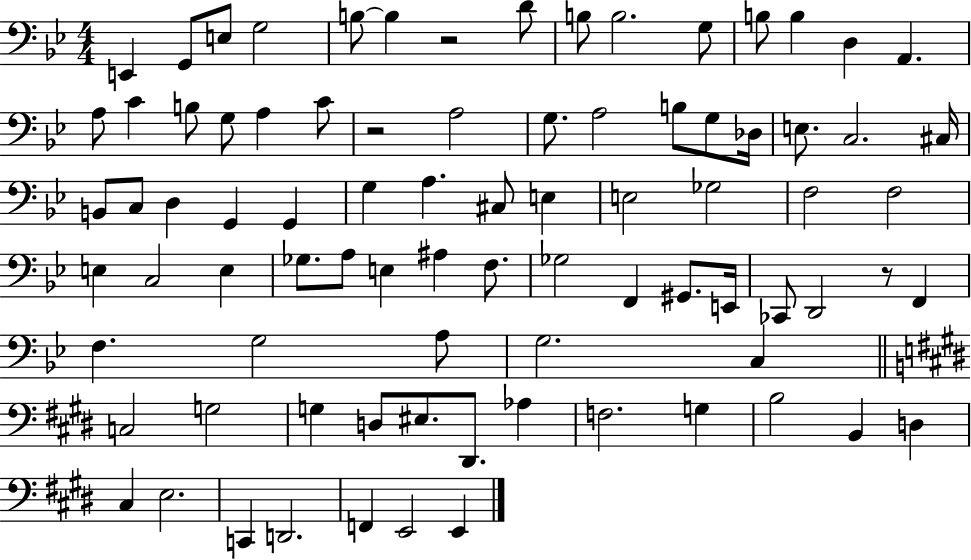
E2/q G2/e E3/e G3/h B3/e B3/q R/h D4/e B3/e B3/h. G3/e B3/e B3/q D3/q A2/q. A3/e C4/q B3/e G3/e A3/q C4/e R/h A3/h G3/e. A3/h B3/e G3/e Db3/s E3/e. C3/h. C#3/s B2/e C3/e D3/q G2/q G2/q G3/q A3/q. C#3/e E3/q E3/h Gb3/h F3/h F3/h E3/q C3/h E3/q Gb3/e. A3/e E3/q A#3/q F3/e. Gb3/h F2/q G#2/e. E2/s Cb2/e D2/h R/e F2/q F3/q. G3/h A3/e G3/h. C3/q C3/h G3/h G3/q D3/e E#3/e. D#2/e. Ab3/q F3/h. G3/q B3/h B2/q D3/q C#3/q E3/h. C2/q D2/h. F2/q E2/h E2/q